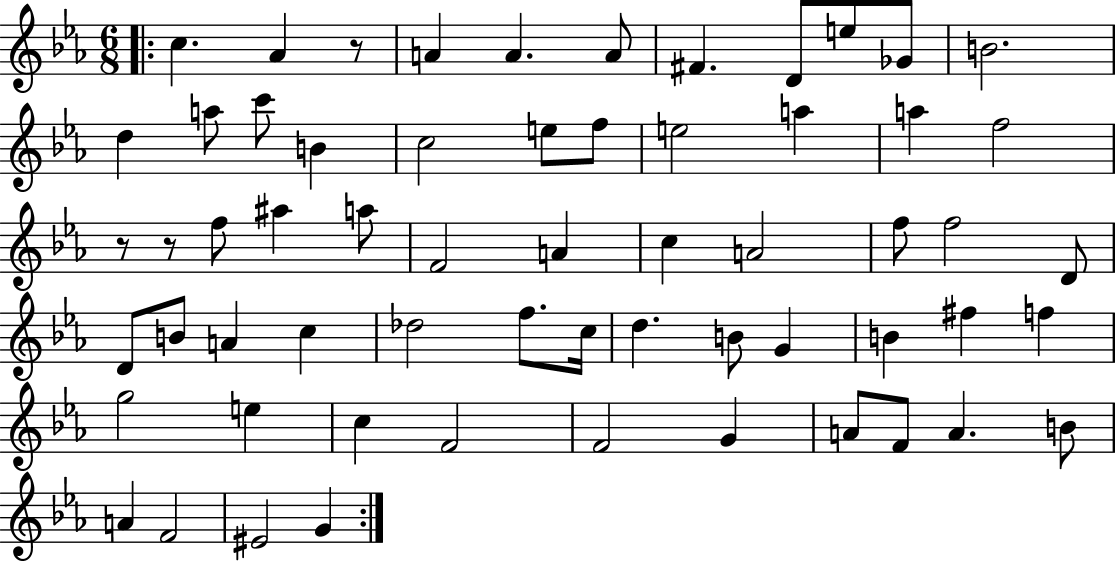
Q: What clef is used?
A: treble